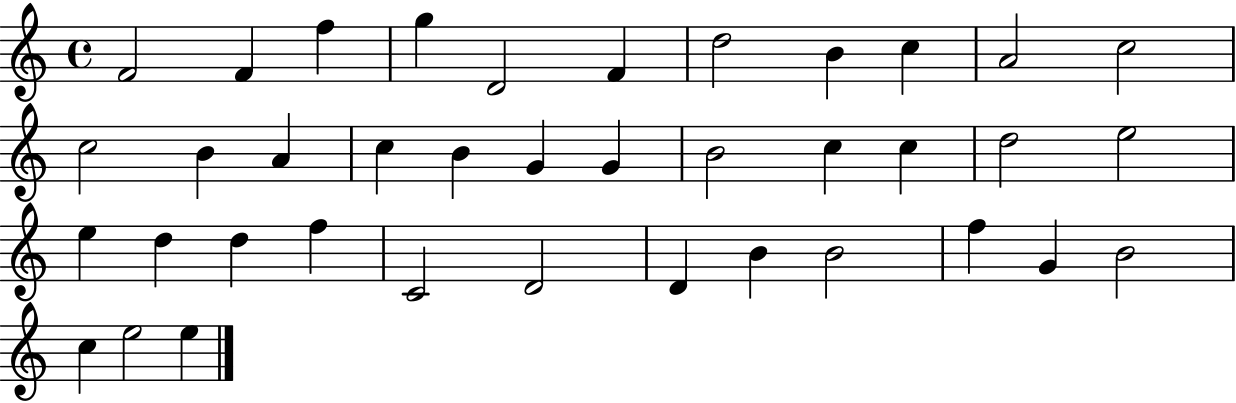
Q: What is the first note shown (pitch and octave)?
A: F4